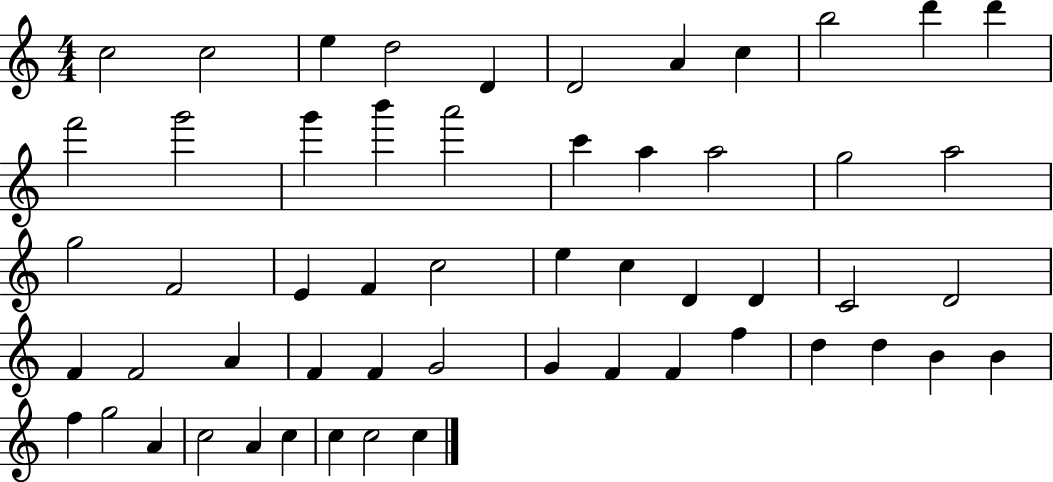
C5/h C5/h E5/q D5/h D4/q D4/h A4/q C5/q B5/h D6/q D6/q F6/h G6/h G6/q B6/q A6/h C6/q A5/q A5/h G5/h A5/h G5/h F4/h E4/q F4/q C5/h E5/q C5/q D4/q D4/q C4/h D4/h F4/q F4/h A4/q F4/q F4/q G4/h G4/q F4/q F4/q F5/q D5/q D5/q B4/q B4/q F5/q G5/h A4/q C5/h A4/q C5/q C5/q C5/h C5/q